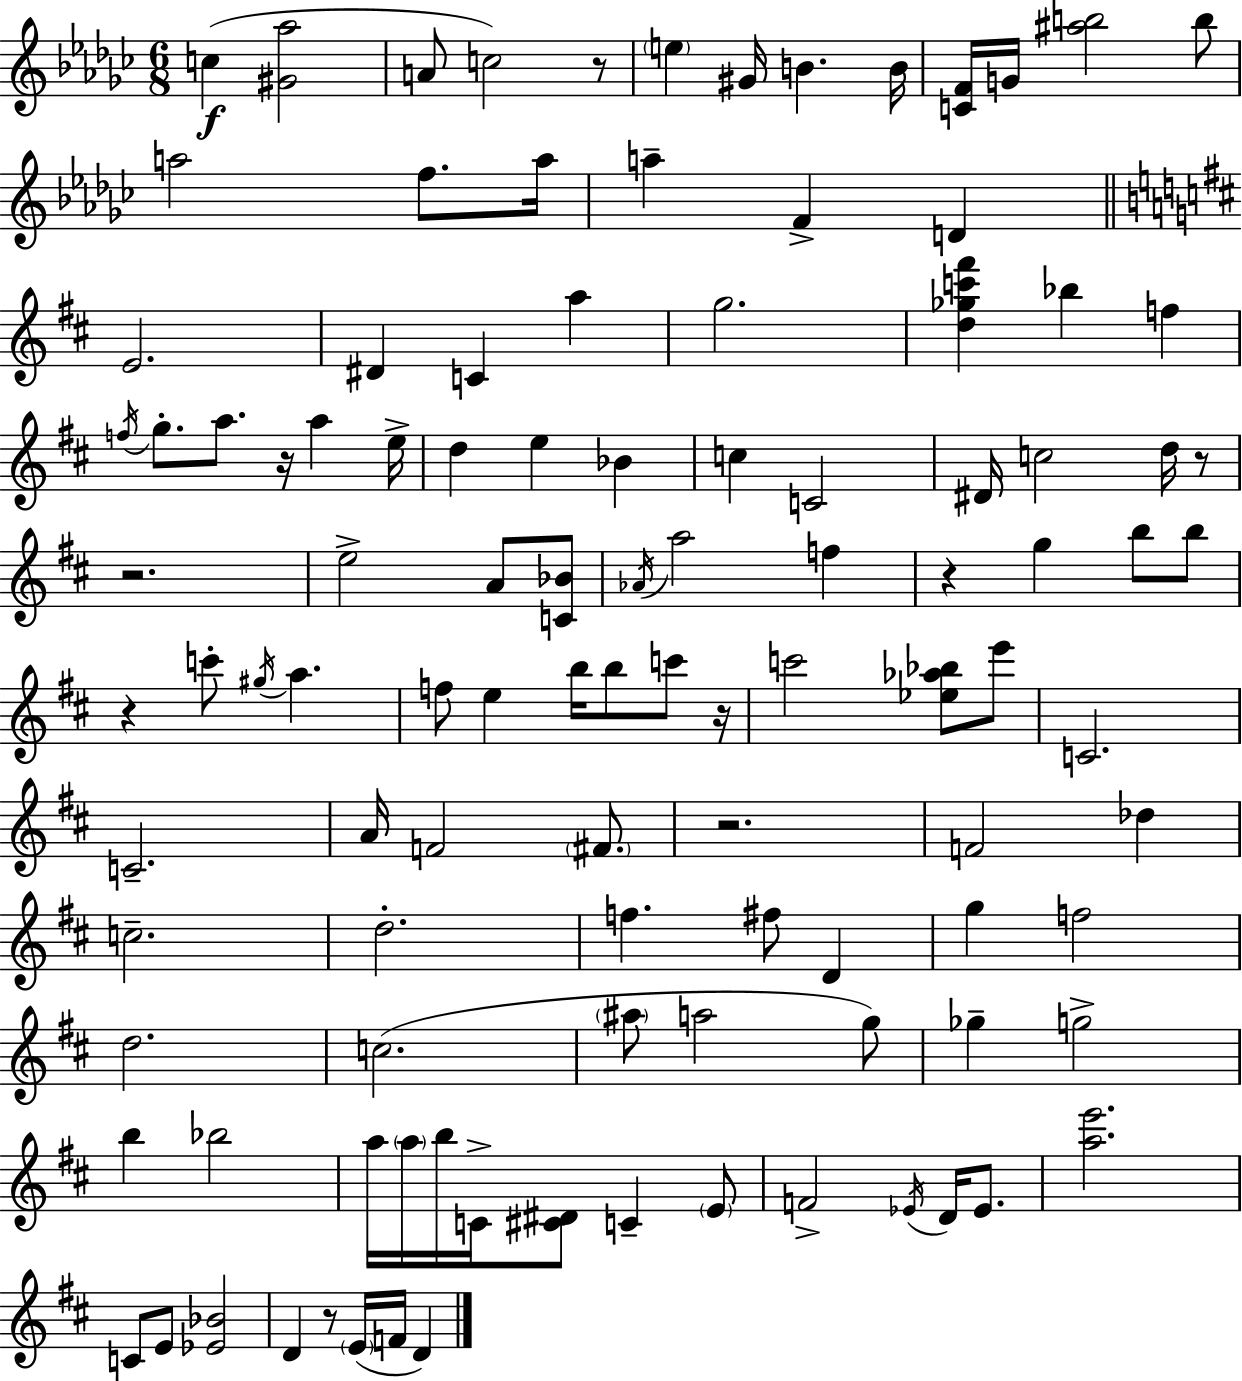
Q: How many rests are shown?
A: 9